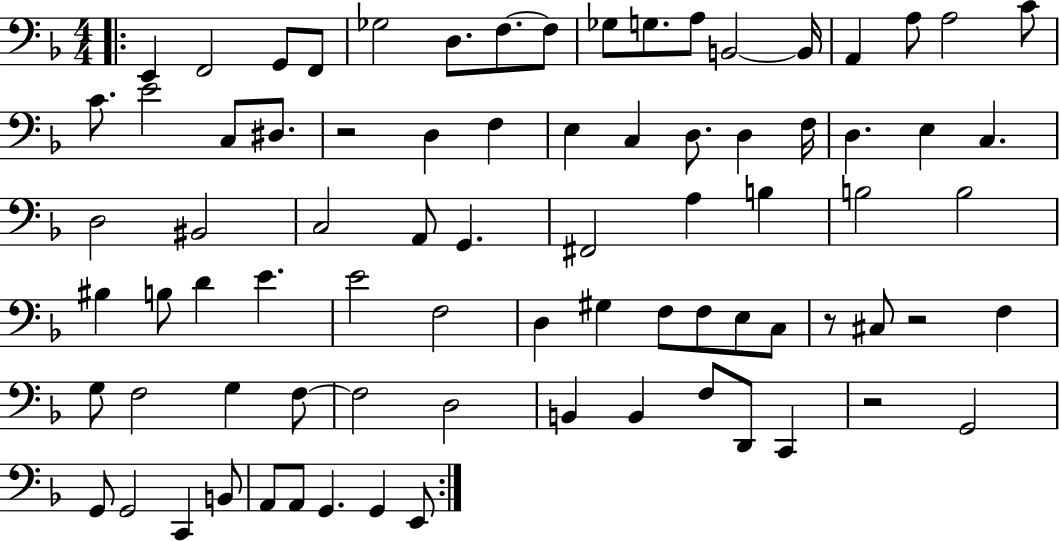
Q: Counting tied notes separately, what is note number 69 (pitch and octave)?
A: G2